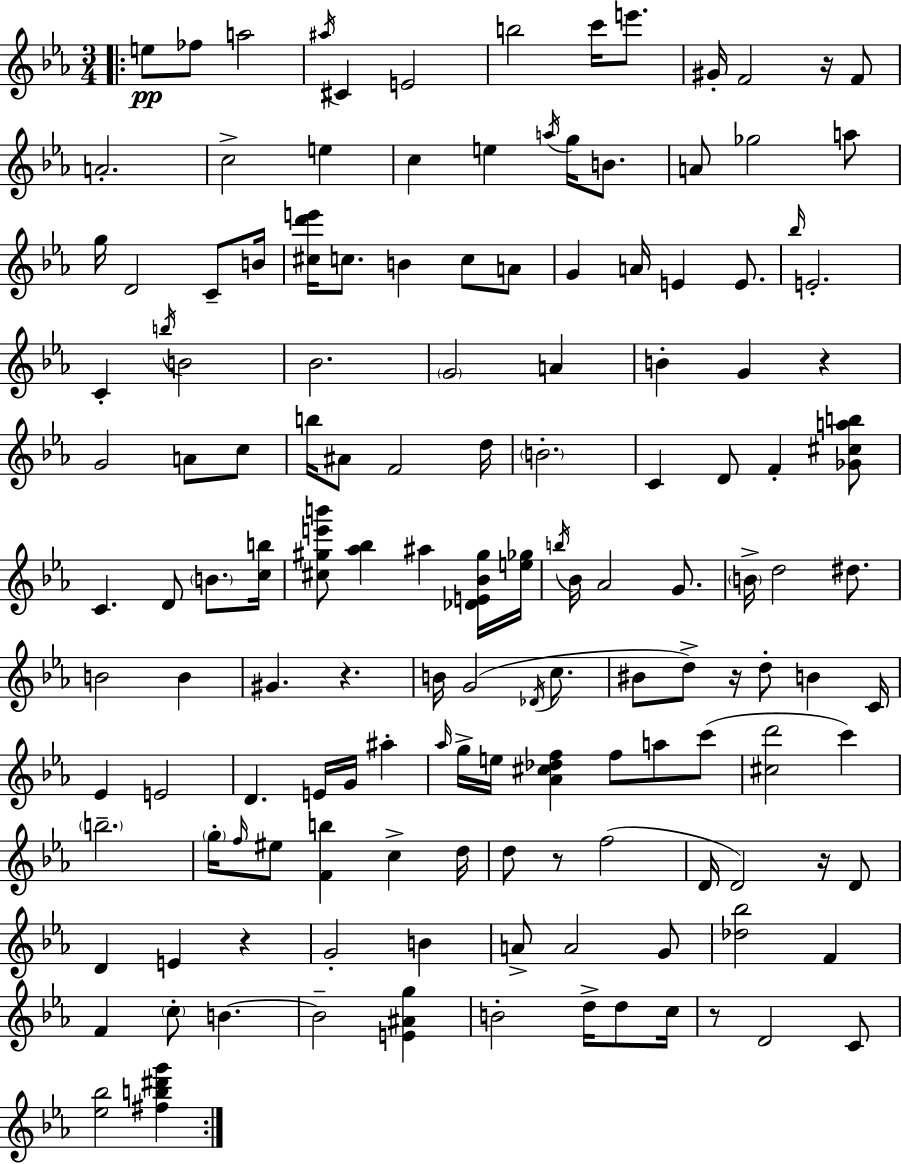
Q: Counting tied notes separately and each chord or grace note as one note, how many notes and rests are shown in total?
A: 143